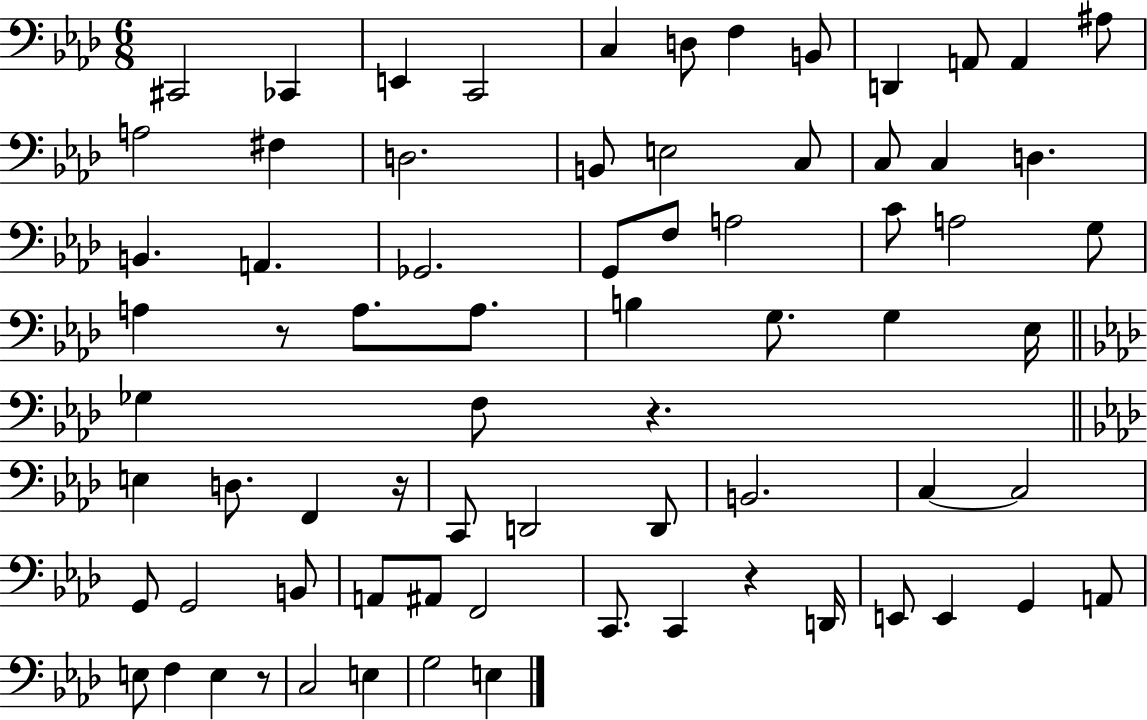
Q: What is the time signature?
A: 6/8